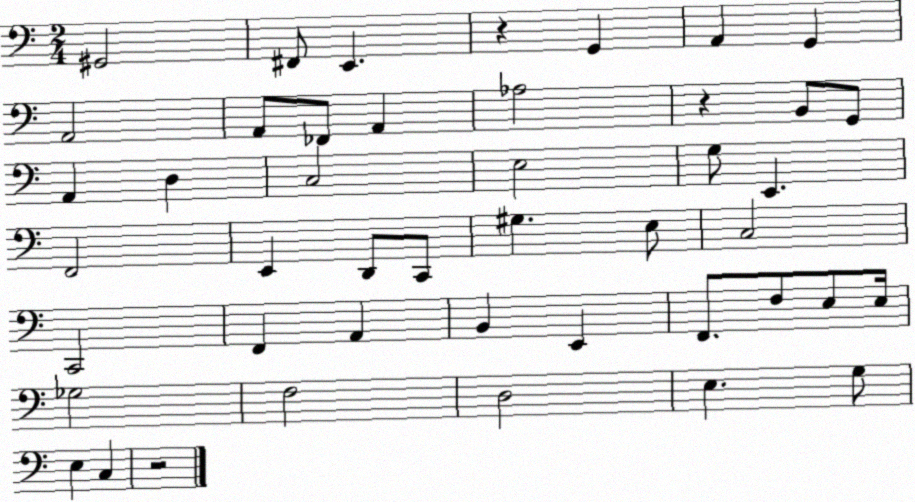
X:1
T:
M:2/4
L:1/8
K:C clef=bass
^G,,4 | ^F,, E,,3 | z2 G,,2 | A,,2 G,,2 |
A,,4 | A,, _F,, A,,2 | _A,4 | z2 B,, G,, |
A,,2 D,2 | C,4 | E,4 | G, E,,3 |
F,,4 | E,,2 D,, C,, | ^G,3 E, | C,4 |
C,,4 | F,,2 A,,2 | B,,2 E,,2 | F,,3/2 F, E, E,/2 |
_G,4 | F,4 | D,4 | E,3 G, |
E,2 C,2 | z4 |]